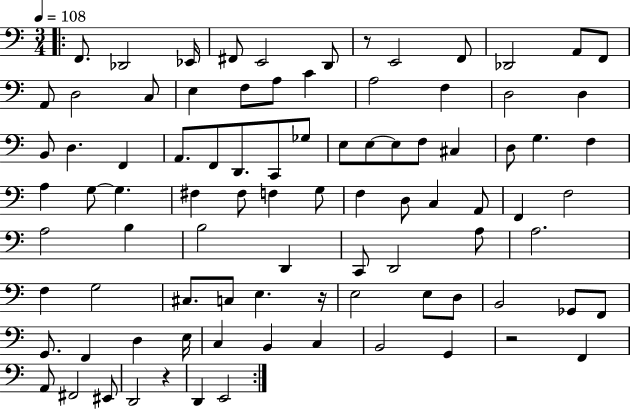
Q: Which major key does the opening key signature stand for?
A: C major